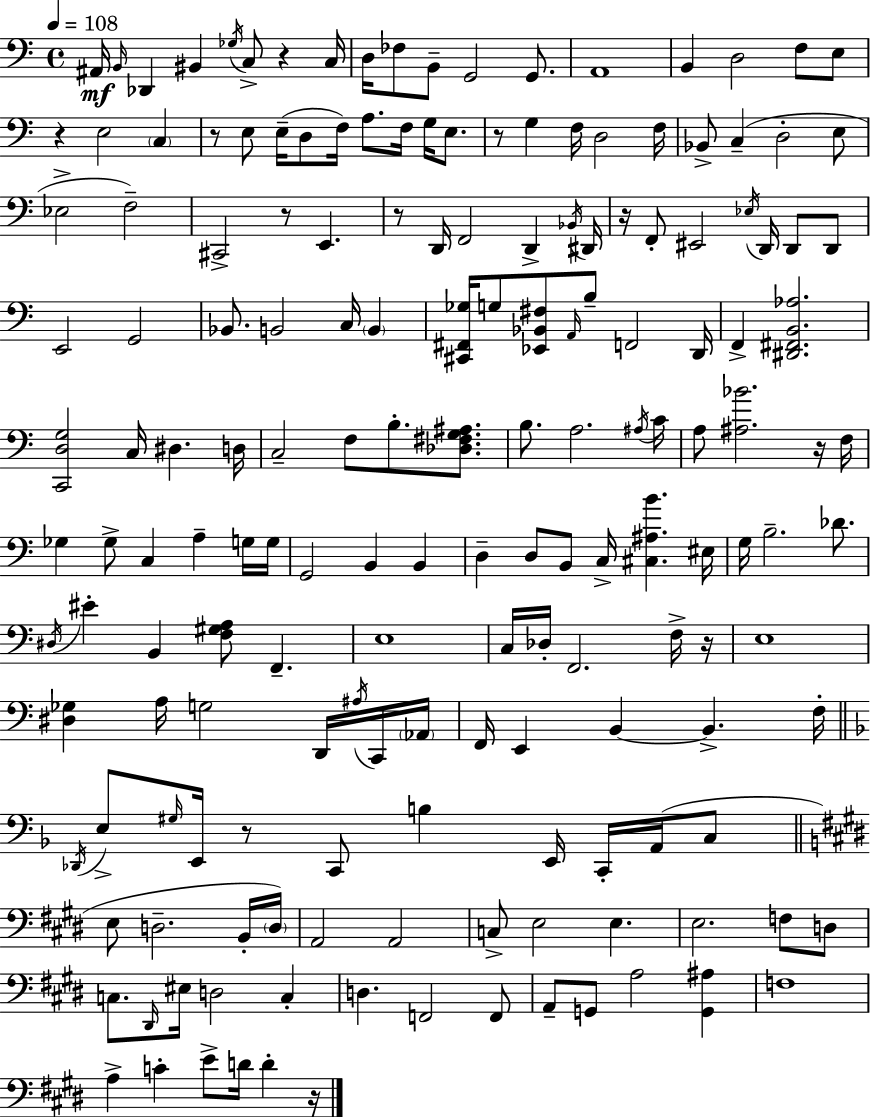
A#2/s {B2/s} Db2/q B#2/q {Gb3/s} C3/e R/q C3/s D3/s Fb3/e B2/e G2/h G2/e. A2/w B2/q D3/h F3/e E3/e R/q E3/h C3/q R/e E3/e E3/s D3/e F3/s A3/e. F3/s G3/s E3/e. R/e G3/q F3/s D3/h F3/s Bb2/e C3/q D3/h E3/e Eb3/h F3/h C#2/h R/e E2/q. R/e D2/s F2/h D2/q {Bb2/s} D#2/s R/s F2/e E#2/h {Eb3/s} D2/s D2/e D2/e E2/h G2/h Bb2/e. B2/h C3/s B2/q [C#2,F#2,Gb3]/s G3/e [Eb2,Bb2,F#3]/e {A2/s} B3/e F2/h D2/s F2/q [D#2,F#2,B2,Ab3]/h. [C2,D3,G3]/h C3/s D#3/q. D3/s C3/h F3/e B3/e. [Db3,F#3,G3,A#3]/e. B3/e. A3/h. {A#3/s} C4/s A3/e [A#3,Bb4]/h. R/s F3/s Gb3/q Gb3/e C3/q A3/q G3/s G3/s G2/h B2/q B2/q D3/q D3/e B2/e C3/s [C#3,A#3,B4]/q. E#3/s G3/s B3/h. Db4/e. {D#3/s} E#4/q B2/q [F3,G#3,A3]/e F2/q. E3/w C3/s Db3/s F2/h. F3/s R/s E3/w [D#3,Gb3]/q A3/s G3/h D2/s {A#3/s} C2/s Ab2/s F2/s E2/q B2/q B2/q. F3/s {Db2/s} E3/e {G#3/s} E2/s R/e C2/e B3/q E2/s C2/s A2/s C3/e E3/e D3/h. B2/s D3/s A2/h A2/h C3/e E3/h E3/q. E3/h. F3/e D3/e C3/e. {D#2/s} E#3/s D3/h C3/q D3/q. F2/h F2/e A2/e G2/e A3/h [G2,A#3]/q F3/w A3/q C4/q E4/e D4/s D4/q R/s